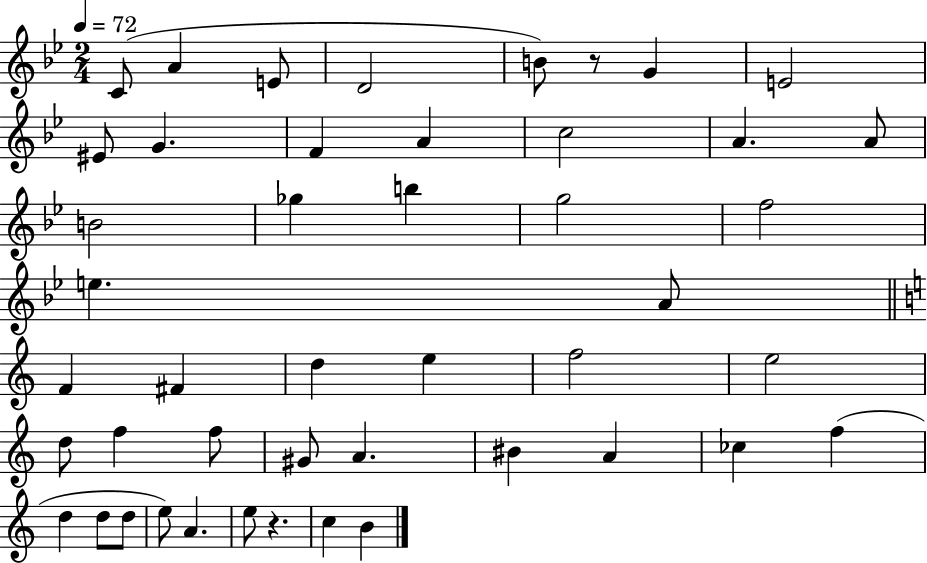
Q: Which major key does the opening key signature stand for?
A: Bb major